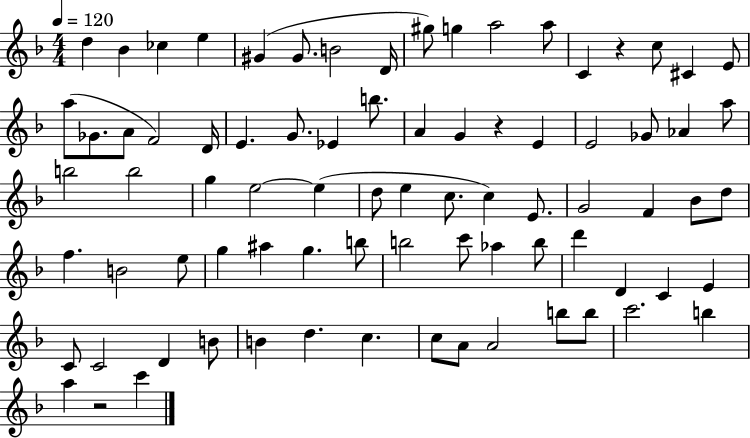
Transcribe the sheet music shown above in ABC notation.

X:1
T:
M:4/4
L:1/8
Q:1/4=120
K:F
d2 B2 _c2 e2 | (^G2 ^G3/2 =B4 D/2 | ^g) =g2 a4 a | C2 z2 c ^C2 E |
(a _G3/2 A F4) D/2 | E3 G3/2 _E2 =b3/2 | A2 G2 z2 E2 | E4 _G _A2 =a |
=b4 =b4 | g2 e4- (e2 | d e2 c3/2 c2) E3/2 | G4 F2 B d |
f3 =B4 e | g2 ^a2 g3 =b | =b4 c' _a2 =b | d'2 D2 C2 E2 |
C C4 D2 =B | =B2 d3 c3 | c A A4 =b =b | c'6 =b2 |
a2 z4 c'2 |]